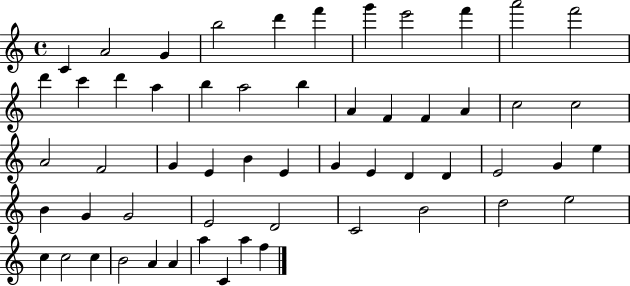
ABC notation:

X:1
T:
M:C
L:1/8
K:C
C2 A4 G2 | b4 d'2 f'2 | g'2 e'4 f'2 | a'4 f'4 |
d'2 c'2 d'2 a2 | b2 a4 b2 | A2 F2 F2 A2 | c4 c4 |
A4 F4 | G2 E2 B2 E2 | G2 E2 D2 D2 | E4 G2 e2 |
B2 G2 G4 | E4 D4 | C4 B4 | d4 e4 |
c2 c4 c2 | B4 A2 A2 | a2 C2 a2 f2 |]